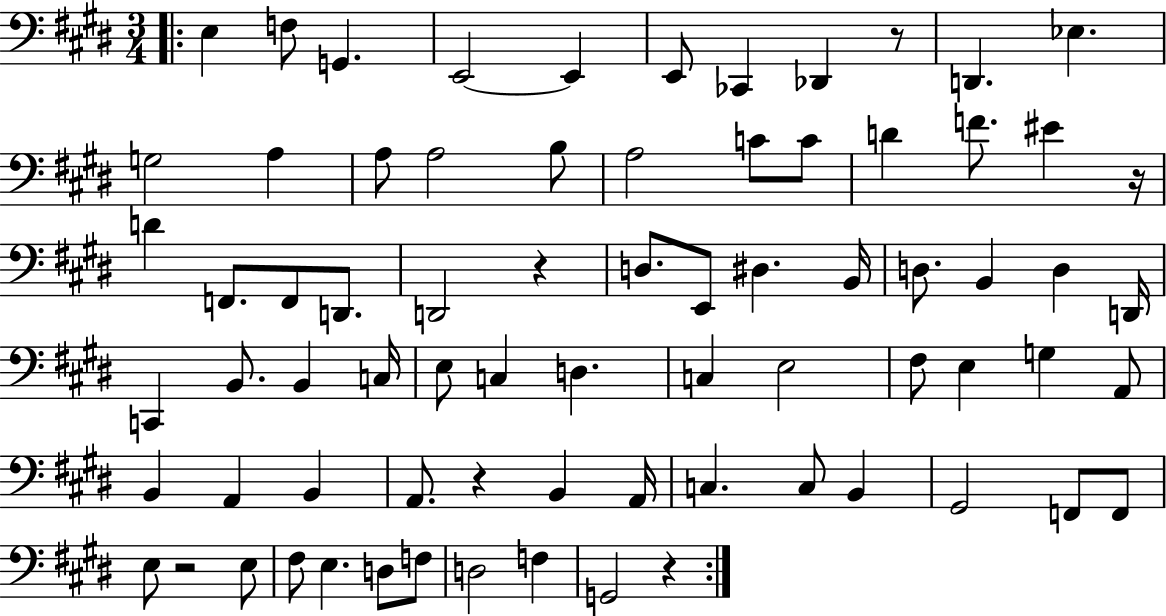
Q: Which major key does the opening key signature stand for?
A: E major